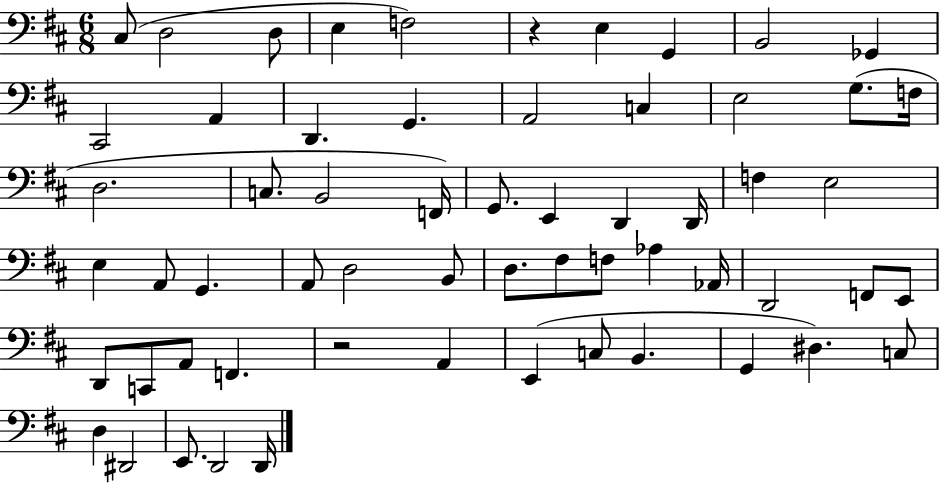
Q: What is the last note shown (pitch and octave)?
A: D2